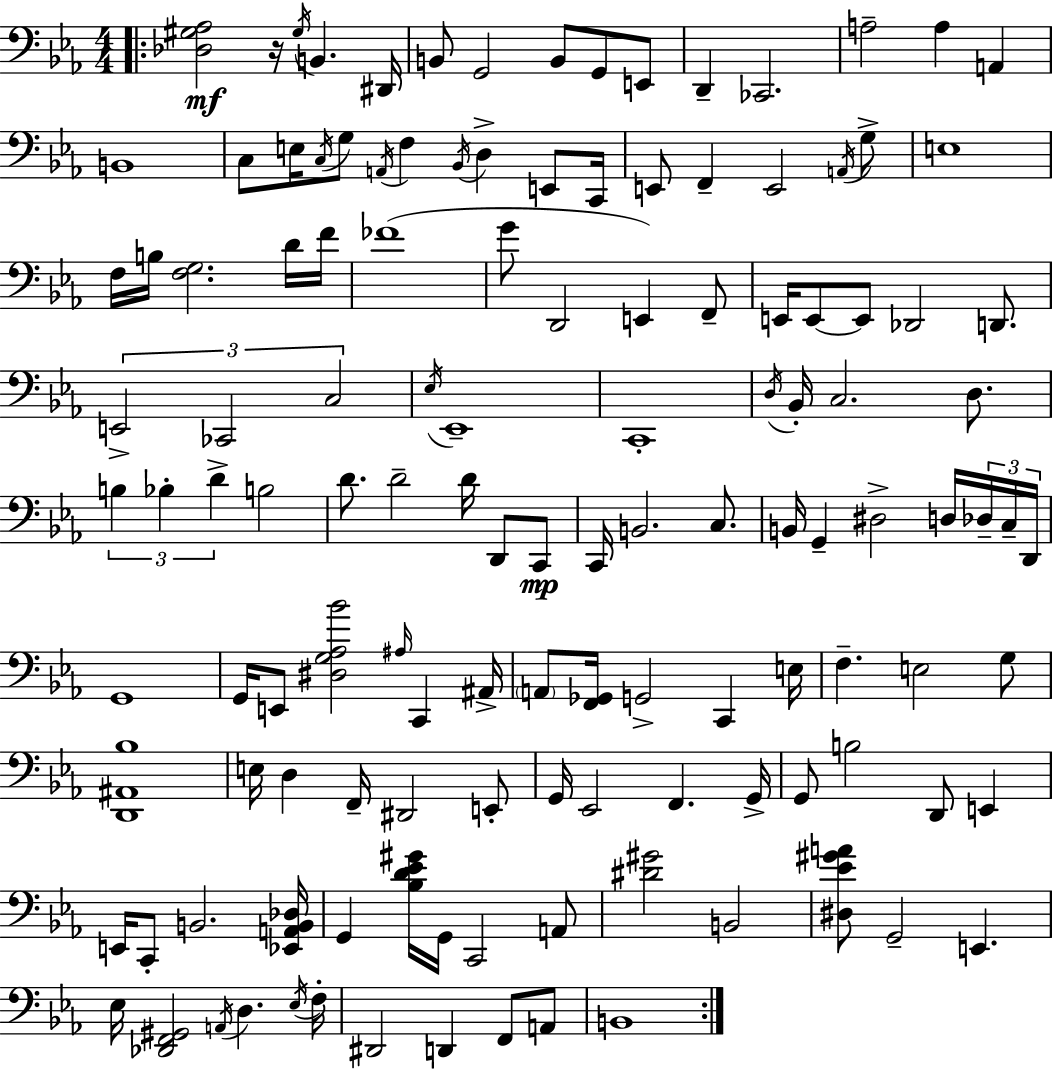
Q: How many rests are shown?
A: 1